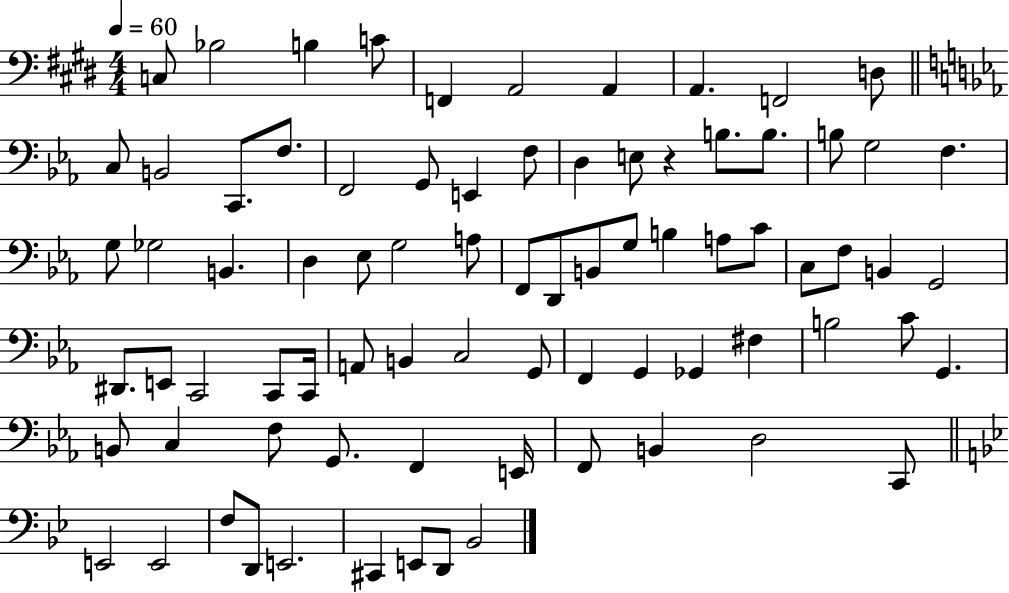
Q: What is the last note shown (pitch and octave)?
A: Bb2